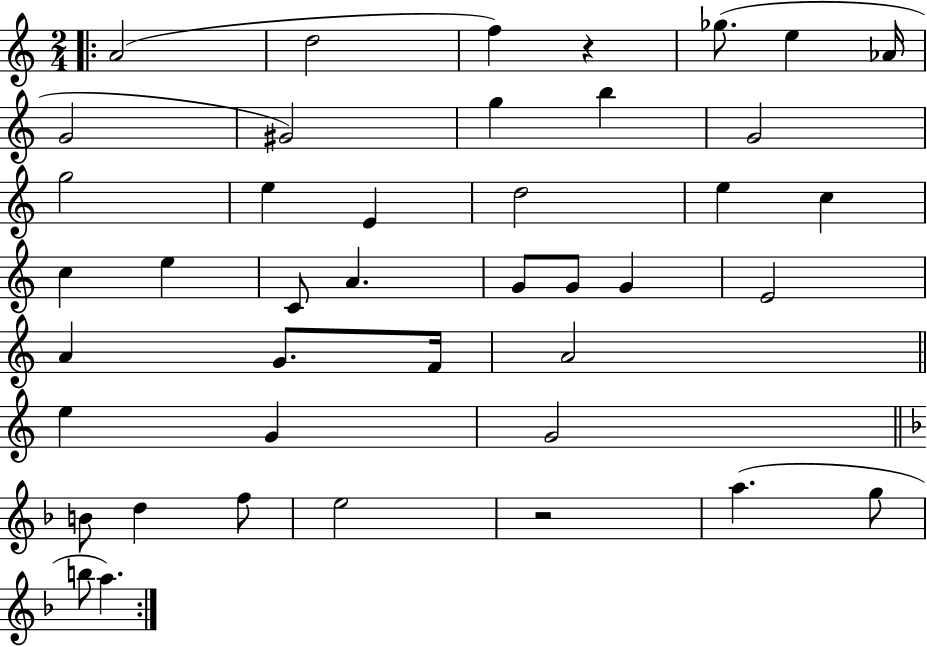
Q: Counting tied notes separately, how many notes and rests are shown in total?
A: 42